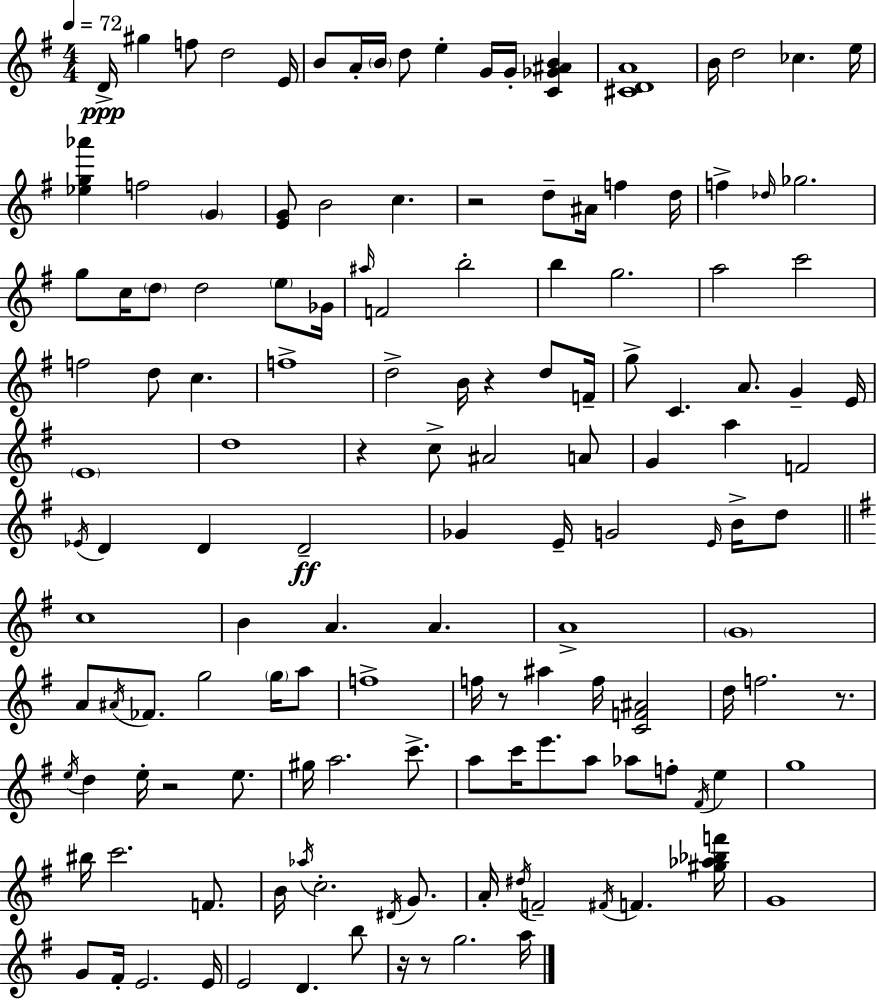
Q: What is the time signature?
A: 4/4